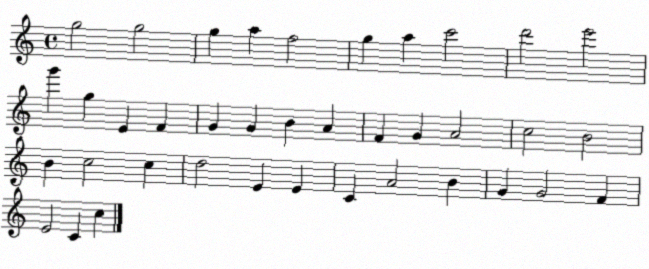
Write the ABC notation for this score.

X:1
T:
M:C
L:1/8
K:C
g4 g4 | g2 a2 f4 | g2 a2 c'4 | d'4 e'4 |
g'2 g2 E2 F2 | G2 G2 B2 A2 | F2 G2 A4 | c4 B4 |
B2 c4 c2 | d4 E2 E2 | C2 A4 B2 | G2 G4 F2 |
E4 C2 c2 |]